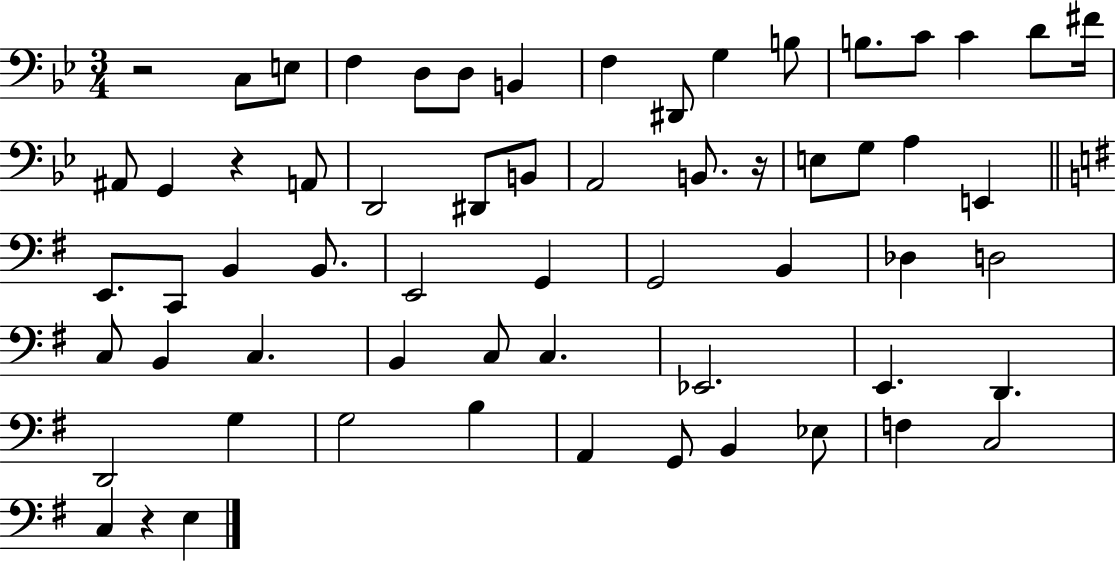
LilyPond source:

{
  \clef bass
  \numericTimeSignature
  \time 3/4
  \key bes \major
  r2 c8 e8 | f4 d8 d8 b,4 | f4 dis,8 g4 b8 | b8. c'8 c'4 d'8 fis'16 | \break ais,8 g,4 r4 a,8 | d,2 dis,8 b,8 | a,2 b,8. r16 | e8 g8 a4 e,4 | \break \bar "||" \break \key e \minor e,8. c,8 b,4 b,8. | e,2 g,4 | g,2 b,4 | des4 d2 | \break c8 b,4 c4. | b,4 c8 c4. | ees,2. | e,4. d,4. | \break d,2 g4 | g2 b4 | a,4 g,8 b,4 ees8 | f4 c2 | \break c4 r4 e4 | \bar "|."
}